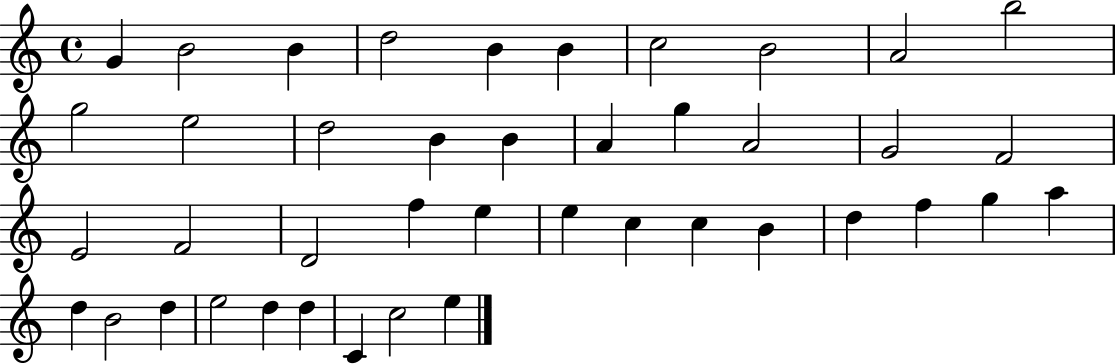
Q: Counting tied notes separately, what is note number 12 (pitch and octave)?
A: E5